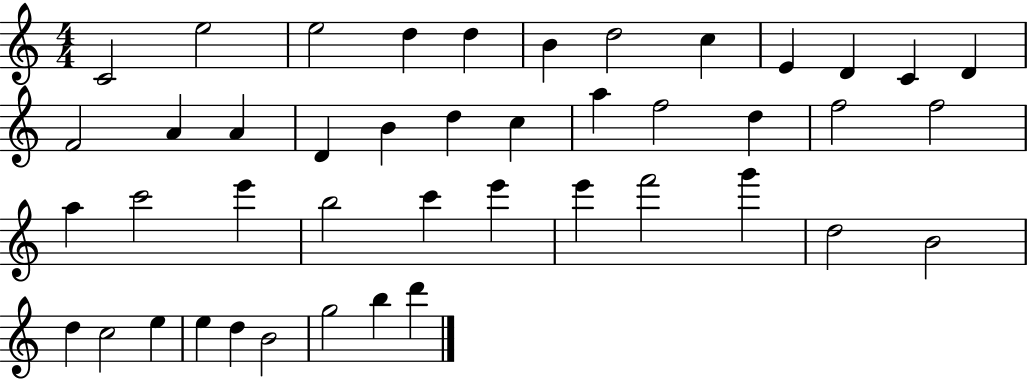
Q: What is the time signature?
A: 4/4